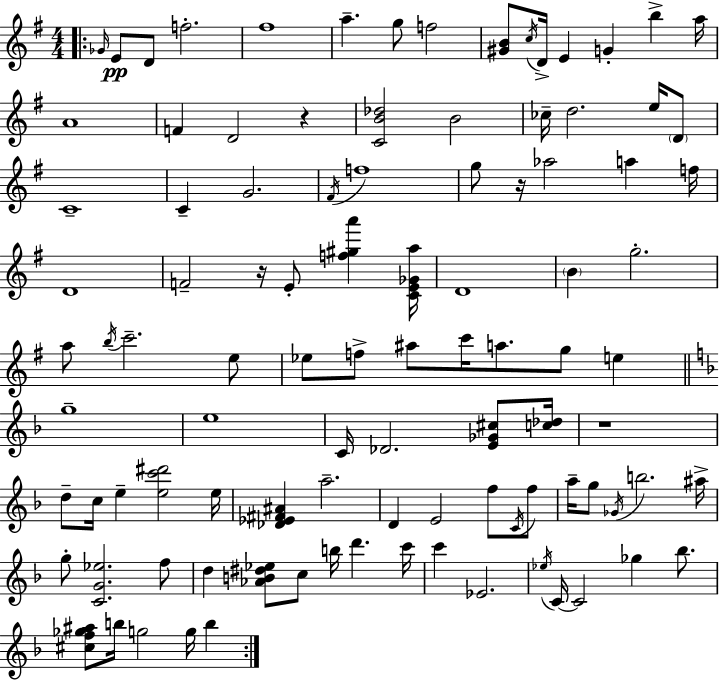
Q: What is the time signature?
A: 4/4